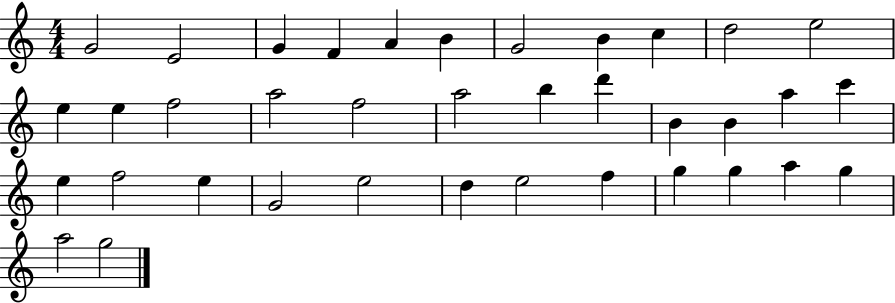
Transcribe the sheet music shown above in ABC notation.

X:1
T:
M:4/4
L:1/8
K:C
G4 E4 | G2 F2 A2 B2 | G4 B2 c2 | d4 e4 |
e2 e2 f4 | a4 f4 | a4 b2 d'2 | B2 B2 a2 c'2 |
e2 f4 e2 | G4 e4 | d2 e4 f2 | g2 g2 a2 g2 |
a4 g4 |]